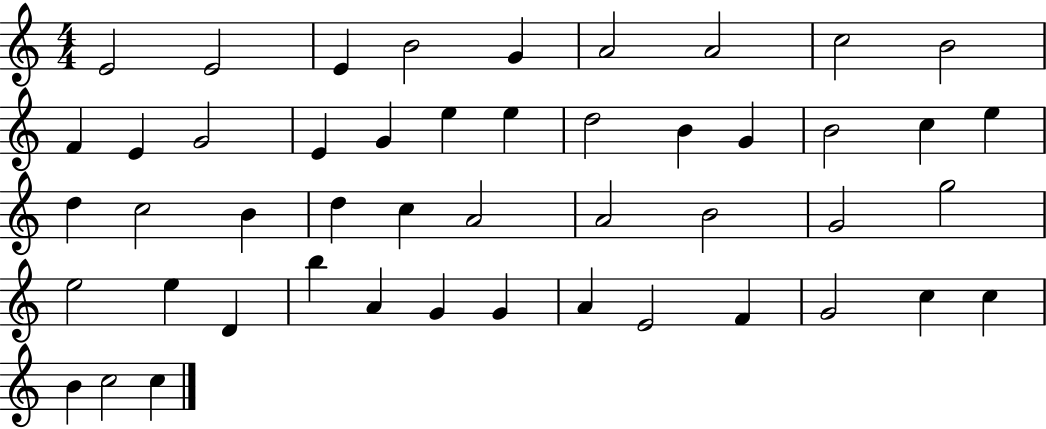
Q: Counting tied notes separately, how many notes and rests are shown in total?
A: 48